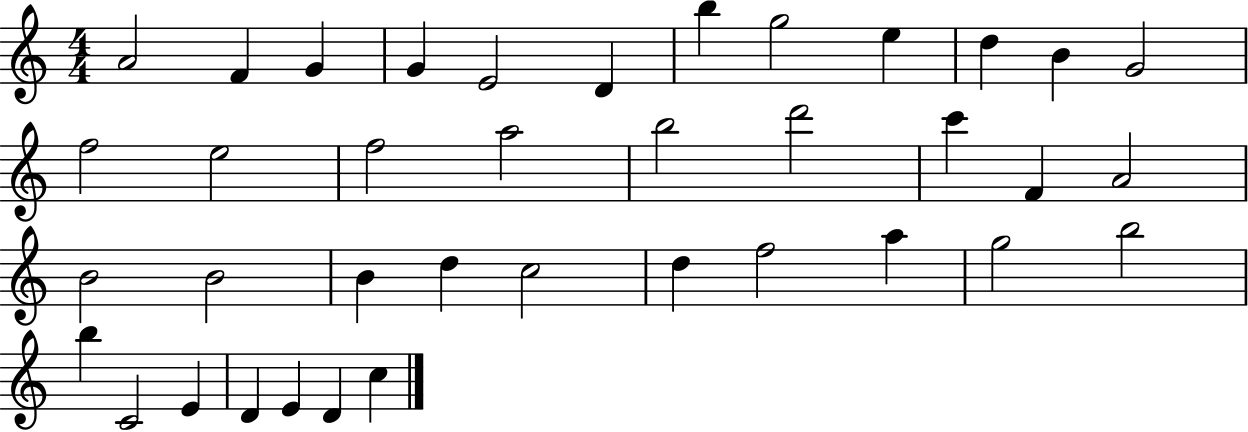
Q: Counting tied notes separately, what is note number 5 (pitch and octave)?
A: E4